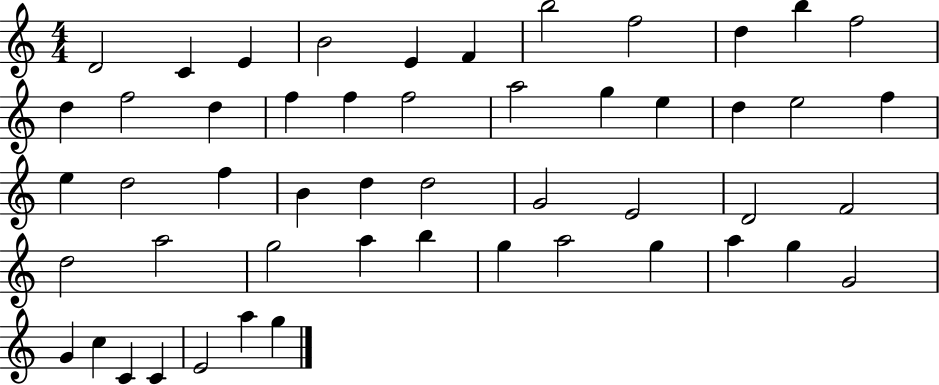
D4/h C4/q E4/q B4/h E4/q F4/q B5/h F5/h D5/q B5/q F5/h D5/q F5/h D5/q F5/q F5/q F5/h A5/h G5/q E5/q D5/q E5/h F5/q E5/q D5/h F5/q B4/q D5/q D5/h G4/h E4/h D4/h F4/h D5/h A5/h G5/h A5/q B5/q G5/q A5/h G5/q A5/q G5/q G4/h G4/q C5/q C4/q C4/q E4/h A5/q G5/q